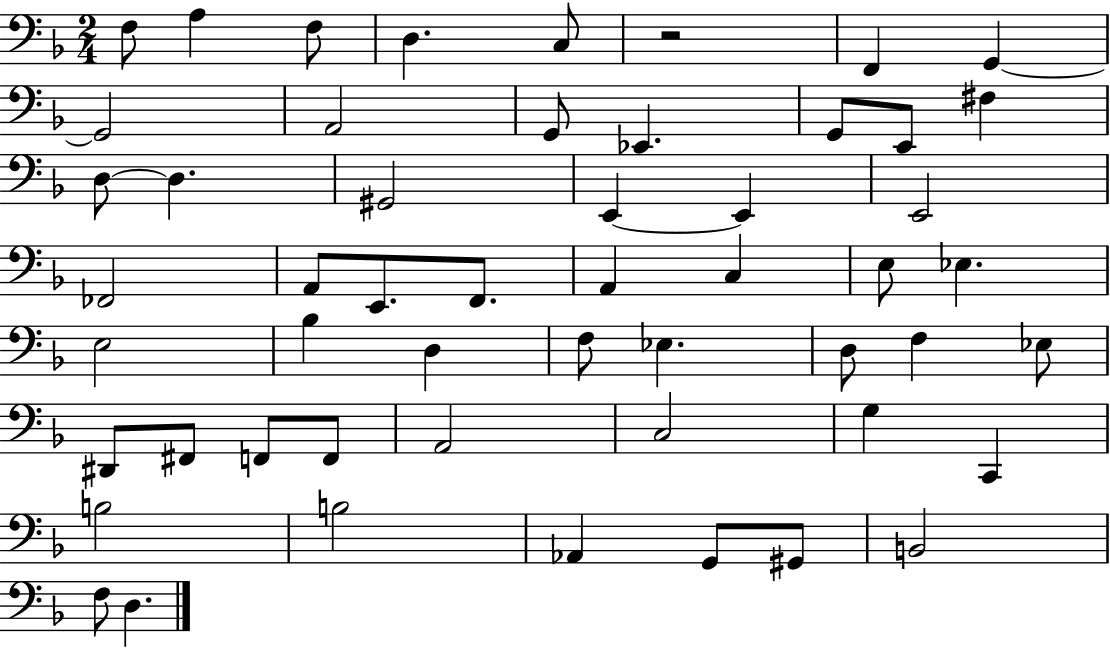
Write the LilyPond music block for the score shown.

{
  \clef bass
  \numericTimeSignature
  \time 2/4
  \key f \major
  f8 a4 f8 | d4. c8 | r2 | f,4 g,4~ | \break g,2 | a,2 | g,8 ees,4. | g,8 e,8 fis4 | \break d8~ d4. | gis,2 | e,4~ e,4 | e,2 | \break fes,2 | a,8 e,8. f,8. | a,4 c4 | e8 ees4. | \break e2 | bes4 d4 | f8 ees4. | d8 f4 ees8 | \break dis,8 fis,8 f,8 f,8 | a,2 | c2 | g4 c,4 | \break b2 | b2 | aes,4 g,8 gis,8 | b,2 | \break f8 d4. | \bar "|."
}